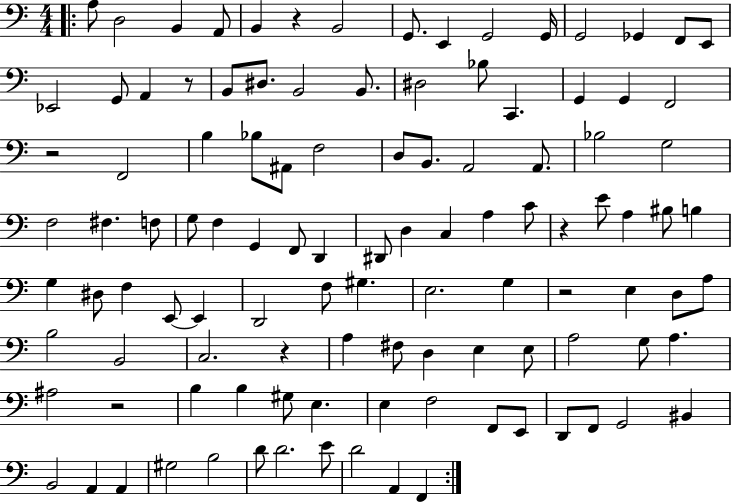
A3/e D3/h B2/q A2/e B2/q R/q B2/h G2/e. E2/q G2/h G2/s G2/h Gb2/q F2/e E2/e Eb2/h G2/e A2/q R/e B2/e D#3/e. B2/h B2/e. D#3/h Bb3/e C2/q. G2/q G2/q F2/h R/h F2/h B3/q Bb3/e A#2/e F3/h D3/e B2/e. A2/h A2/e. Bb3/h G3/h F3/h F#3/q. F3/e G3/e F3/q G2/q F2/e D2/q D#2/e D3/q C3/q A3/q C4/e R/q E4/e A3/q B#3/e B3/q G3/q D#3/e F3/q E2/e E2/q D2/h F3/e G#3/q. E3/h. G3/q R/h E3/q D3/e A3/e B3/h B2/h C3/h. R/q A3/q F#3/e D3/q E3/q E3/e A3/h G3/e A3/q. A#3/h R/h B3/q B3/q G#3/e E3/q. E3/q F3/h F2/e E2/e D2/e F2/e G2/h B#2/q B2/h A2/q A2/q G#3/h B3/h D4/e D4/h. E4/e D4/h A2/q F2/q